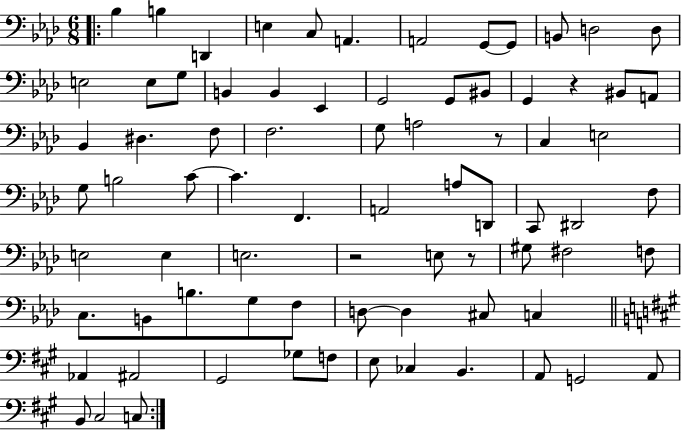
X:1
T:
M:6/8
L:1/8
K:Ab clef=bass
|: B,2 =B,2 =D,,2 | =E,2 C, =A,,3 | =A,,4 G,,- G,, | =B,, =D,4 =D, |
=E,4 =E, G, | =B,,2 =B,,2 E,,2 | G,,4 G,, ^B,, | G,,2 z2 ^B,, =A,, |
B,,2 ^D,3 F, | F,6 | G, =A,4 z | C,2 =E,4 |
G, =B,4 C- | C3 F,,3 | =A,,4 =A, =D,, | C,, ^D,,4 F, |
=E,4 =E,2 | =E,6 | z4 =E, z | ^G, ^F,4 =F, |
C,3/2 =B,, =B,3/2 G, F, | =D,- =D,2 ^C, =C,2 ||
K:A clef=bass
_A,,2 ^A,,4 | G,,4 _G, =F, | E, _C,2 B,,3 | A,, =G,,4 A,, |
B,, C,4 =C, :|